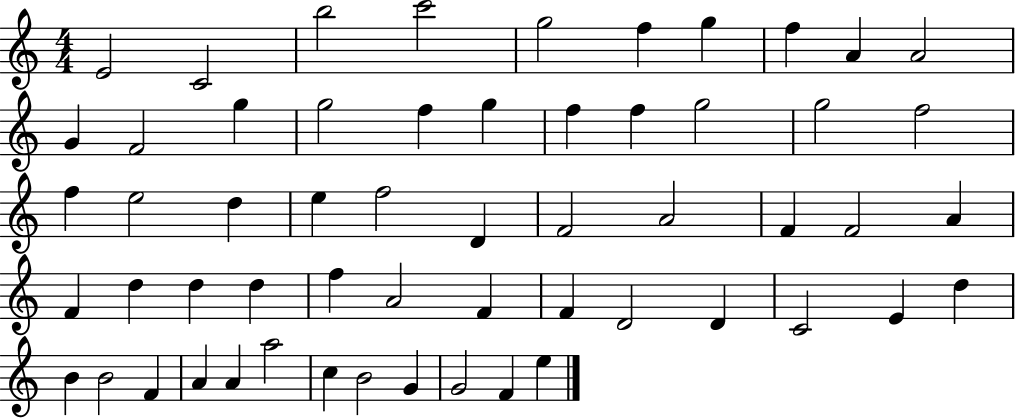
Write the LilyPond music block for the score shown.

{
  \clef treble
  \numericTimeSignature
  \time 4/4
  \key c \major
  e'2 c'2 | b''2 c'''2 | g''2 f''4 g''4 | f''4 a'4 a'2 | \break g'4 f'2 g''4 | g''2 f''4 g''4 | f''4 f''4 g''2 | g''2 f''2 | \break f''4 e''2 d''4 | e''4 f''2 d'4 | f'2 a'2 | f'4 f'2 a'4 | \break f'4 d''4 d''4 d''4 | f''4 a'2 f'4 | f'4 d'2 d'4 | c'2 e'4 d''4 | \break b'4 b'2 f'4 | a'4 a'4 a''2 | c''4 b'2 g'4 | g'2 f'4 e''4 | \break \bar "|."
}